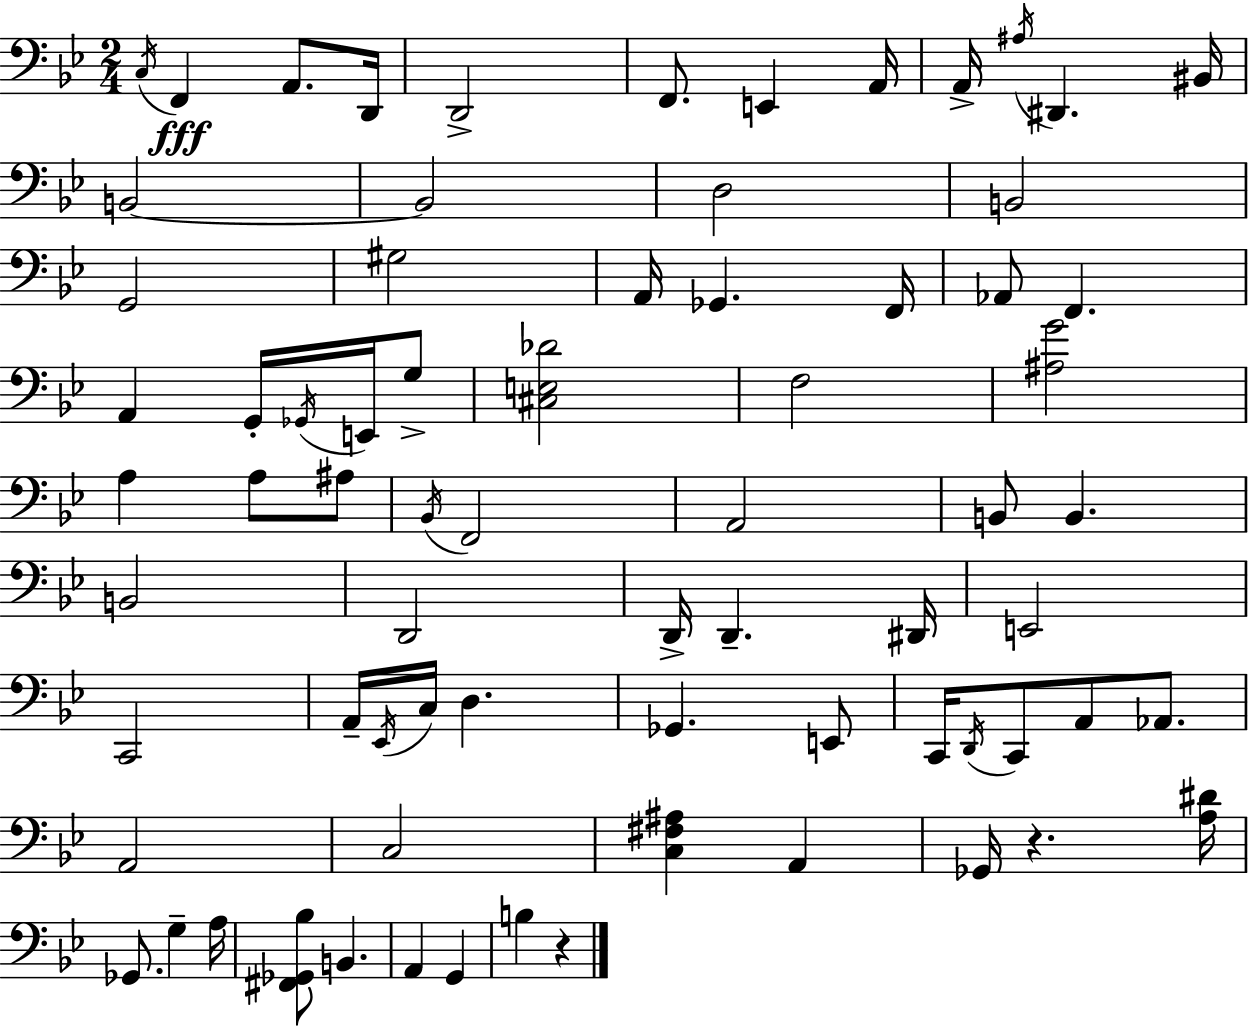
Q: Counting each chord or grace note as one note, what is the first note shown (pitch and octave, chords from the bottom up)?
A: C3